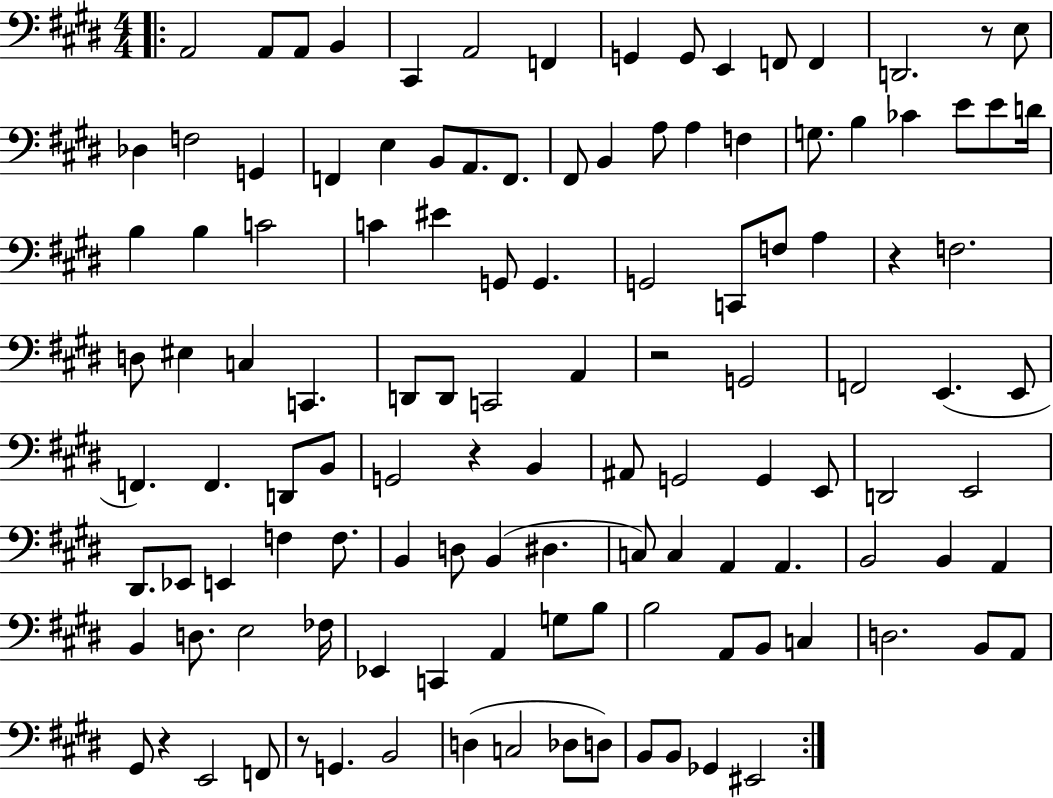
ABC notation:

X:1
T:
M:4/4
L:1/8
K:E clef=bass
|: A,,4 A,, A,, B,,2 | C,,2 A,,4 =F,,2 | =G,,2 =G,, E,,2 =F,, =F,,2 | =D,,6 z E, |
_D,2 =F,4 =G,,2 | =F,,2 E,2 B,, A,,3/2 =F,,3/2 | F,, B,,2 A, A,2 =F,2 | =G,3/2 B,2 _C2 E E =D/2 |
B,2 B,2 =C4 | =C2 ^E2 =G,, =G,,3 | =G,,4 =C,, =F, A,2 | z2 =F,6 |
=D, ^E,2 =C,2 =C,,3 | =D,, =D,, =C,,4 A,,2 | z4 =G,,4 | =F,,4 (E,,3 E,, |
=F,,3) =F,,3 =D,, B,, | =G,,4 z2 B,,2 | ^A,, =G,,4 =G,,2 E,, | =D,,4 E,,4 |
D,,3/2 _E,, =E,,2 =F,2 =F,3/2 | B,,2 =D, (B,,2 ^D,3 | =C,) =C,2 A,,2 A,,3 | B,,4 B,,2 A,,2 |
B,,2 =D,3/2 E,4 _F,/2 | _E,,2 =C,,2 A,,2 =G, B, | B,4 A,, B,, =C,2 | =D,6 B,, A,, |
G,, z2 E,,4 =F,, | z =G,,3 B,,4 | (=D,2 =C,4 _D, =D,) | B,, B,, _G,,2 ^E,,4 :|